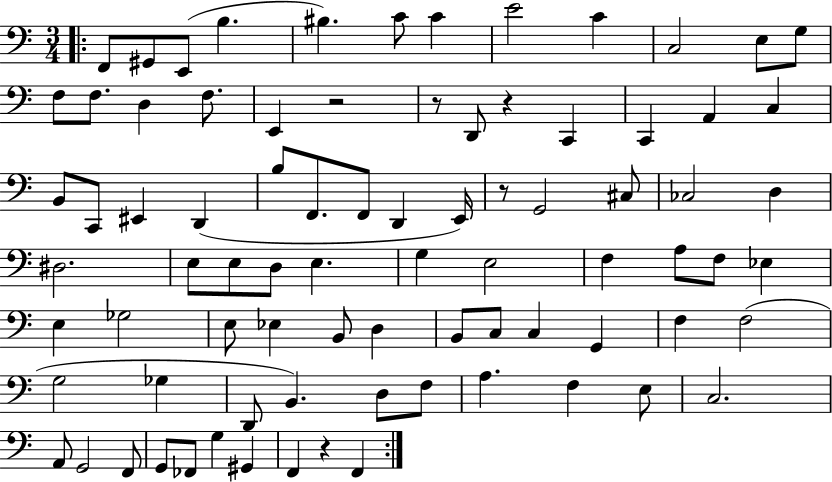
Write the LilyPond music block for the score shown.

{
  \clef bass
  \numericTimeSignature
  \time 3/4
  \key c \major
  \repeat volta 2 { \bar ".|:" f,8 gis,8 e,8( b4. | bis4.) c'8 c'4 | e'2 c'4 | c2 e8 g8 | \break f8 f8. d4 f8. | e,4 r2 | r8 d,8 r4 c,4 | c,4 a,4 c4 | \break b,8 c,8 eis,4 d,4( | b8 f,8. f,8 d,4 e,16) | r8 g,2 cis8 | ces2 d4 | \break dis2. | e8 e8 d8 e4. | g4 e2 | f4 a8 f8 ees4 | \break e4 ges2 | e8 ees4 b,8 d4 | b,8 c8 c4 g,4 | f4 f2( | \break g2 ges4 | d,8 b,4.) d8 f8 | a4. f4 e8 | c2. | \break a,8 g,2 f,8 | g,8 fes,8 g4 gis,4 | f,4 r4 f,4 | }
}